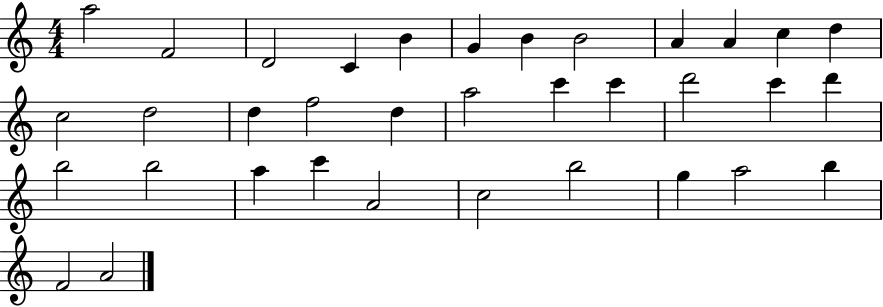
A5/h F4/h D4/h C4/q B4/q G4/q B4/q B4/h A4/q A4/q C5/q D5/q C5/h D5/h D5/q F5/h D5/q A5/h C6/q C6/q D6/h C6/q D6/q B5/h B5/h A5/q C6/q A4/h C5/h B5/h G5/q A5/h B5/q F4/h A4/h